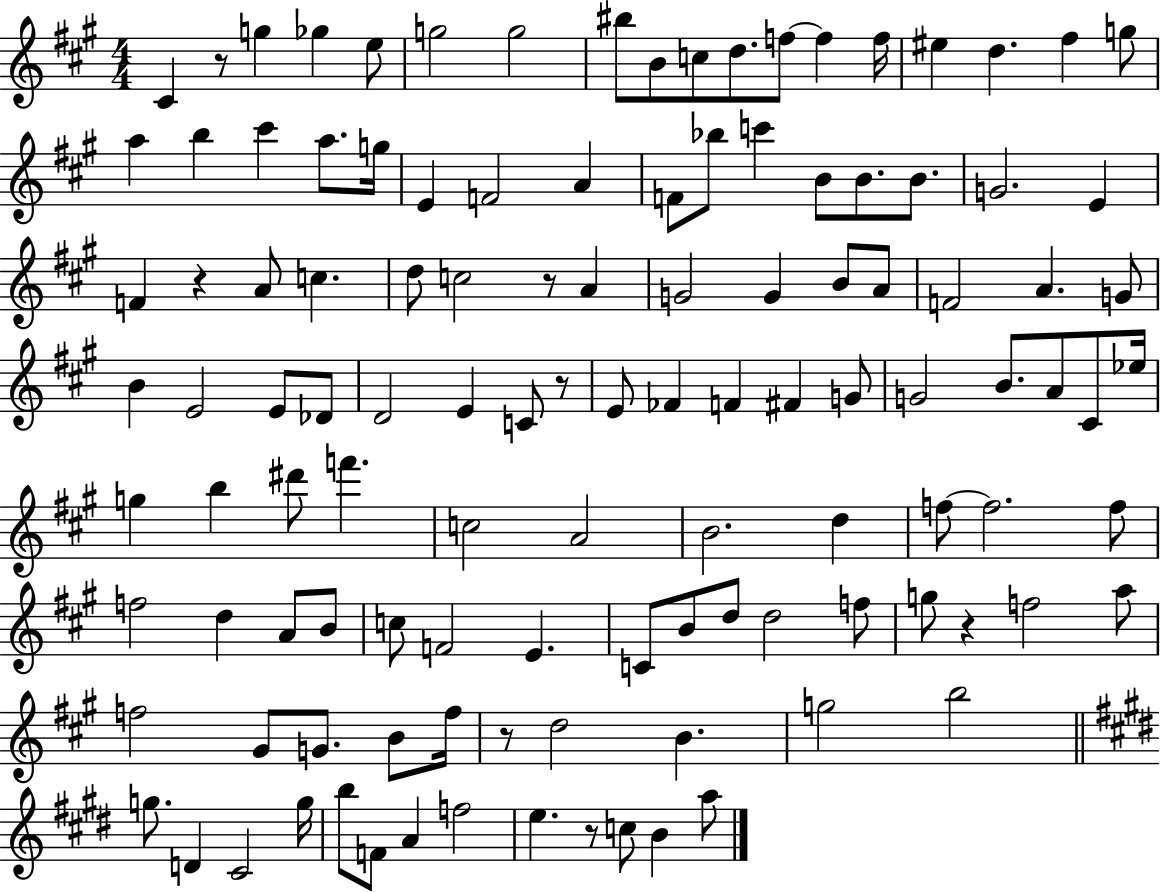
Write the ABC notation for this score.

X:1
T:
M:4/4
L:1/8
K:A
C2 z =g2 _g2 e | =g4 =g4 | ^b =B =c d3/2 =f- =f2 =f/2 | ^e2 d3 f2 =g |
a2 b2 c'2 a3/2 =g/2 | E2 =F4 A2 | =F _b =c'2 =B =B3/2 =B3/2 | =G6 E2 |
=F2 z2 A =c3 | d =c4 z A2 | =G4 =G2 B A | =F4 A3 =G |
B2 E4 E _D | D4 E2 =C z | E _F2 =F2 ^F2 =G | =G4 B3/2 A C _e/2 |
=g2 b2 ^d' =f'3 | =c4 A4 | B6 d2 | =f- =f6 =f |
=f4 d2 A B | =c =F4 E3 | =C B d d4 =f | =g z2 =f4 a |
=f4 G =G3/2 B =f/2 | z d4 B3 | =g4 b4 ||
K:E
=g3/2 =D2 C4 =g/2 | b =F A2 =f4 | e3 z =c B2 a |]